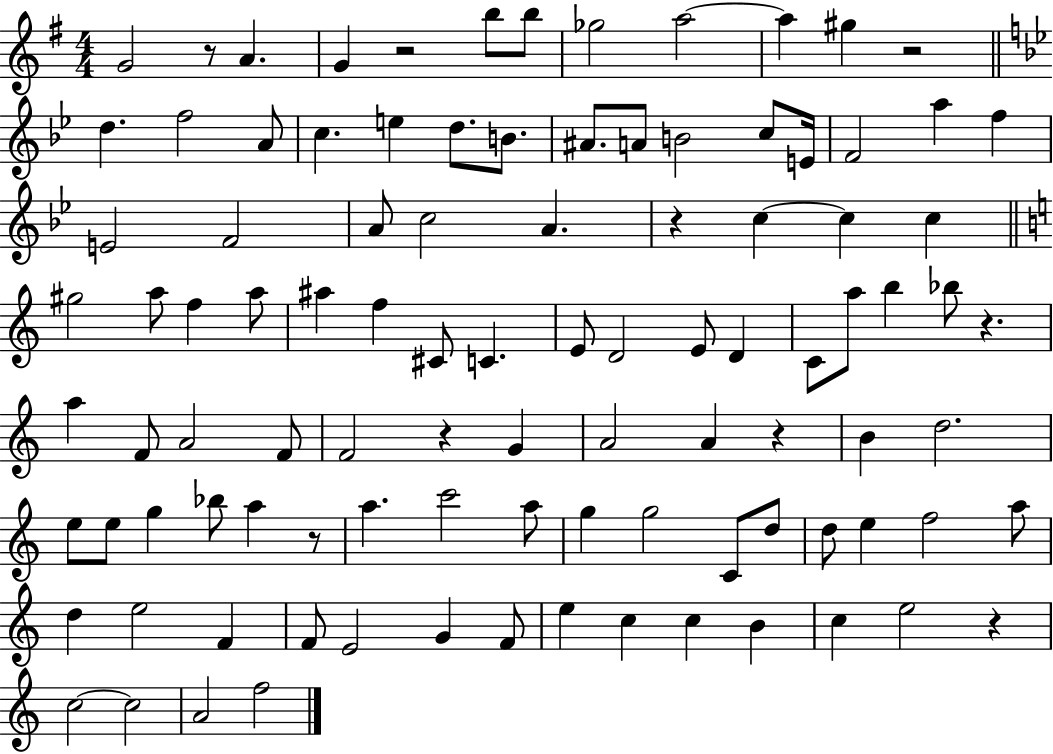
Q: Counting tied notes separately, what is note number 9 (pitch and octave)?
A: G#5